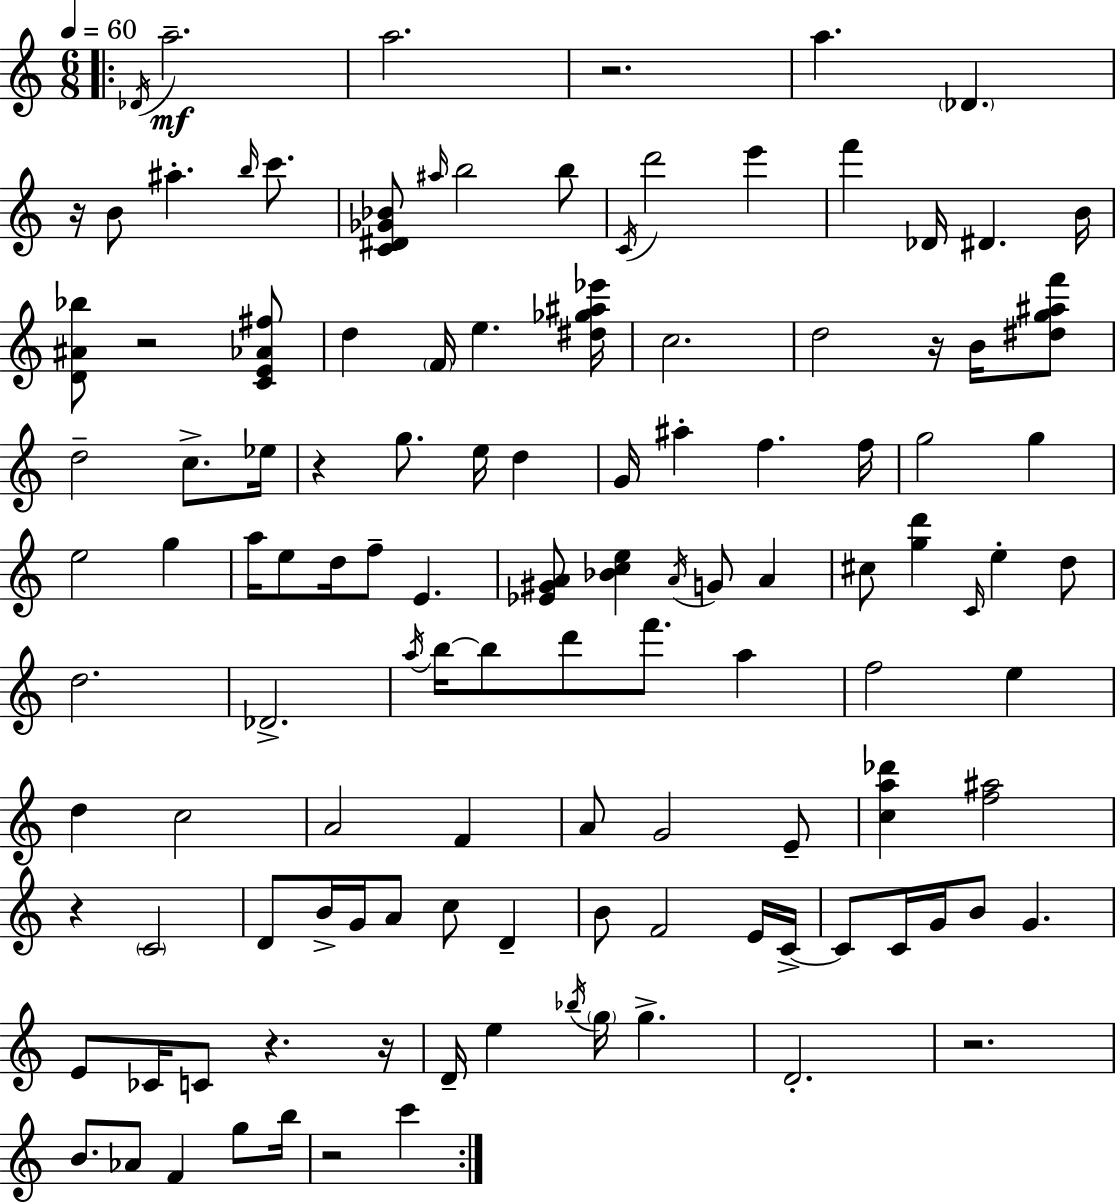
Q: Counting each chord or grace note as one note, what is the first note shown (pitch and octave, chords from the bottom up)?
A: Db4